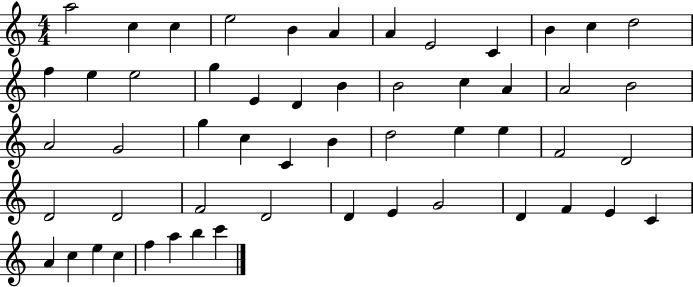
{
  \clef treble
  \numericTimeSignature
  \time 4/4
  \key c \major
  a''2 c''4 c''4 | e''2 b'4 a'4 | a'4 e'2 c'4 | b'4 c''4 d''2 | \break f''4 e''4 e''2 | g''4 e'4 d'4 b'4 | b'2 c''4 a'4 | a'2 b'2 | \break a'2 g'2 | g''4 c''4 c'4 b'4 | d''2 e''4 e''4 | f'2 d'2 | \break d'2 d'2 | f'2 d'2 | d'4 e'4 g'2 | d'4 f'4 e'4 c'4 | \break a'4 c''4 e''4 c''4 | f''4 a''4 b''4 c'''4 | \bar "|."
}